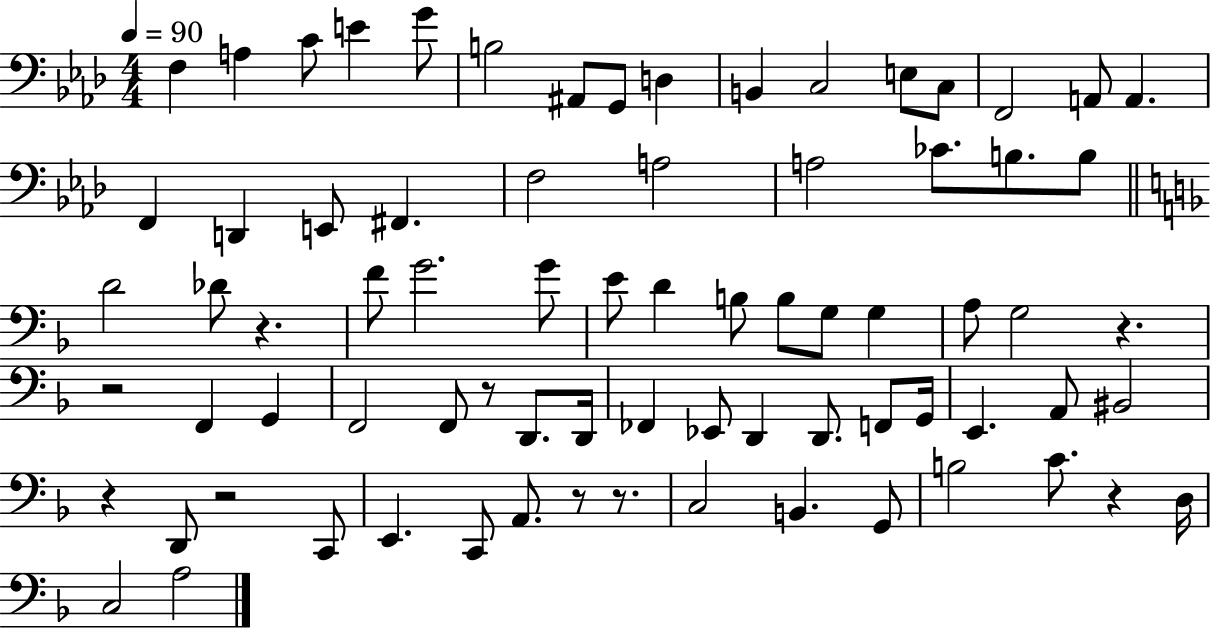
X:1
T:
M:4/4
L:1/8
Q:1/4=90
K:Ab clef=bass
F,2 =A,2 C =E2 G | =B,4 ^A,, G,, =D,2 | =B,,2 C,4 =E, C, | F,,4 =A,, =A,,3 |
F,,2 =D,,2 =E,, ^F,,3 | F,4 =A,4 | =A,4 _C3/2 =B,3/2 =B, ||
K:F clef=bass
D4 _D z3 | F G6 G | E D2 =B, =B, G, G,2 | A, G,4 z3 |
z4 F,,2 G,,2 | F,,4 F,, z D,,3/2 D,,/2 | _F,,2 _E,, D,,2 D,,3/2 =F,, G,,/2 | E,,3 A,, ^B,,4 |
z2 D,, z4 C,, | E,,3 C,, A,,3/2 z z3/2 | C,4 =B,,3 G,, | =B,4 C3/2 z2 D,/2 |
C,4 A,4 |]